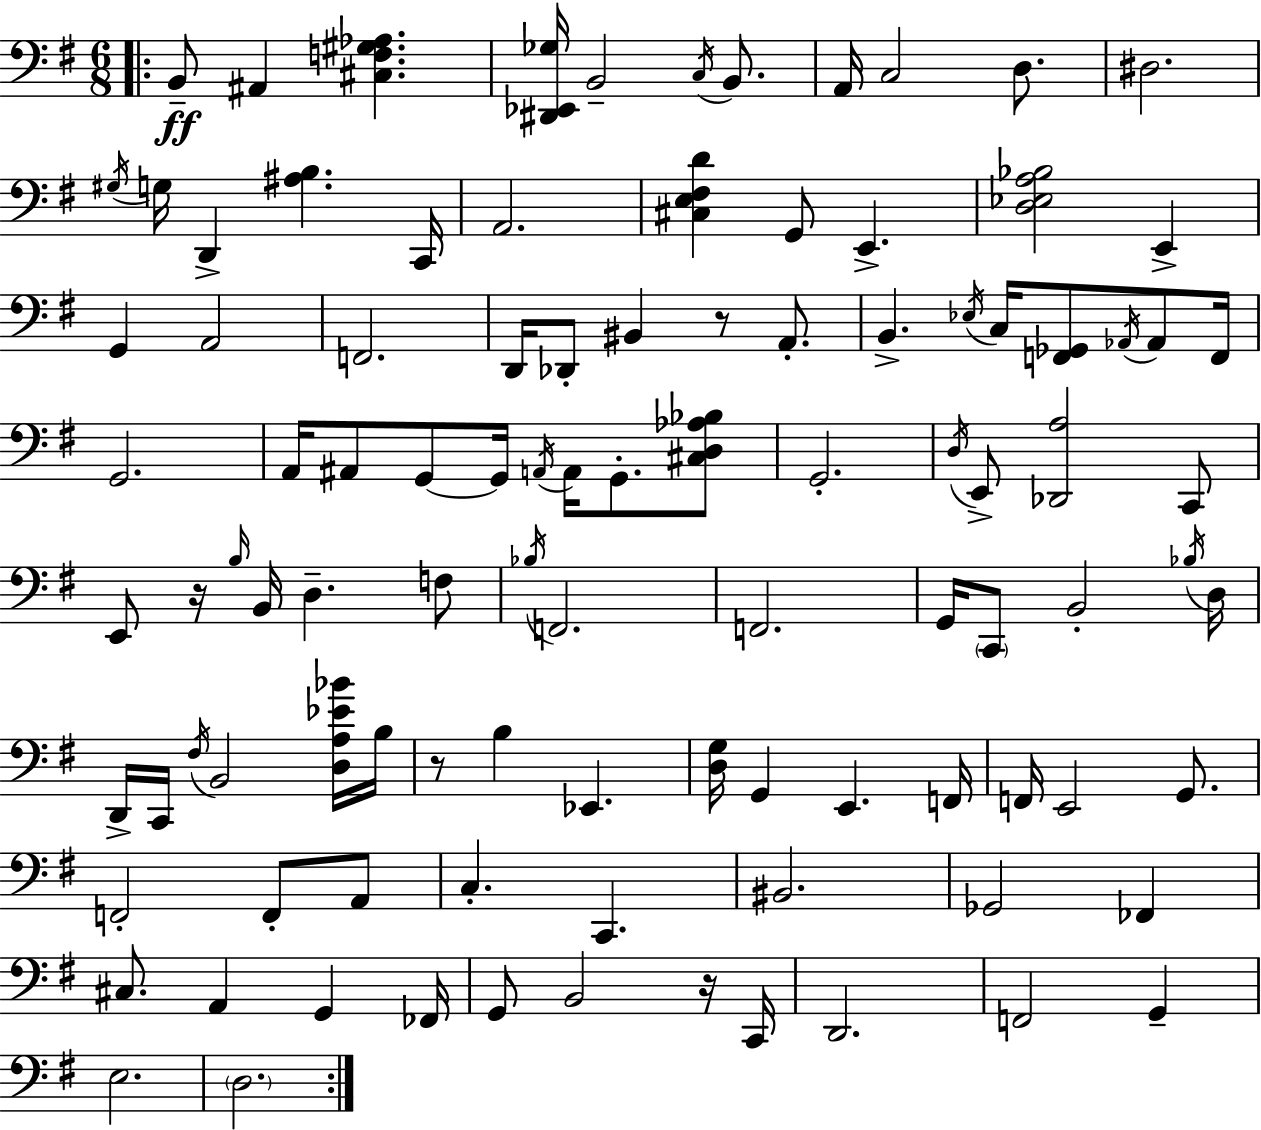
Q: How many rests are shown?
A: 4